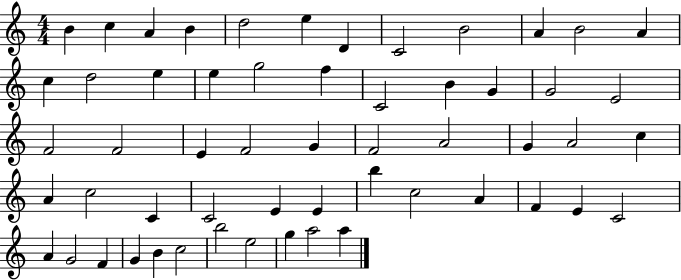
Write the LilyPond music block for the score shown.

{
  \clef treble
  \numericTimeSignature
  \time 4/4
  \key c \major
  b'4 c''4 a'4 b'4 | d''2 e''4 d'4 | c'2 b'2 | a'4 b'2 a'4 | \break c''4 d''2 e''4 | e''4 g''2 f''4 | c'2 b'4 g'4 | g'2 e'2 | \break f'2 f'2 | e'4 f'2 g'4 | f'2 a'2 | g'4 a'2 c''4 | \break a'4 c''2 c'4 | c'2 e'4 e'4 | b''4 c''2 a'4 | f'4 e'4 c'2 | \break a'4 g'2 f'4 | g'4 b'4 c''2 | b''2 e''2 | g''4 a''2 a''4 | \break \bar "|."
}